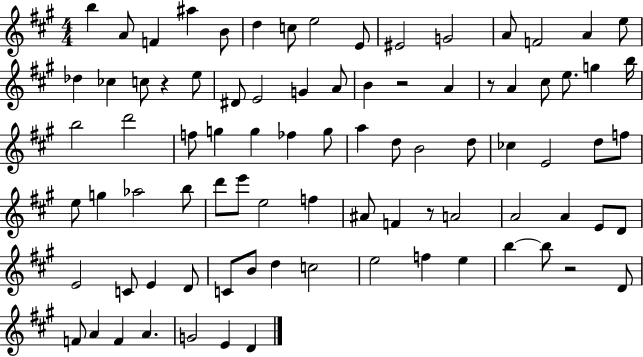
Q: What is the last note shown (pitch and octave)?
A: D4